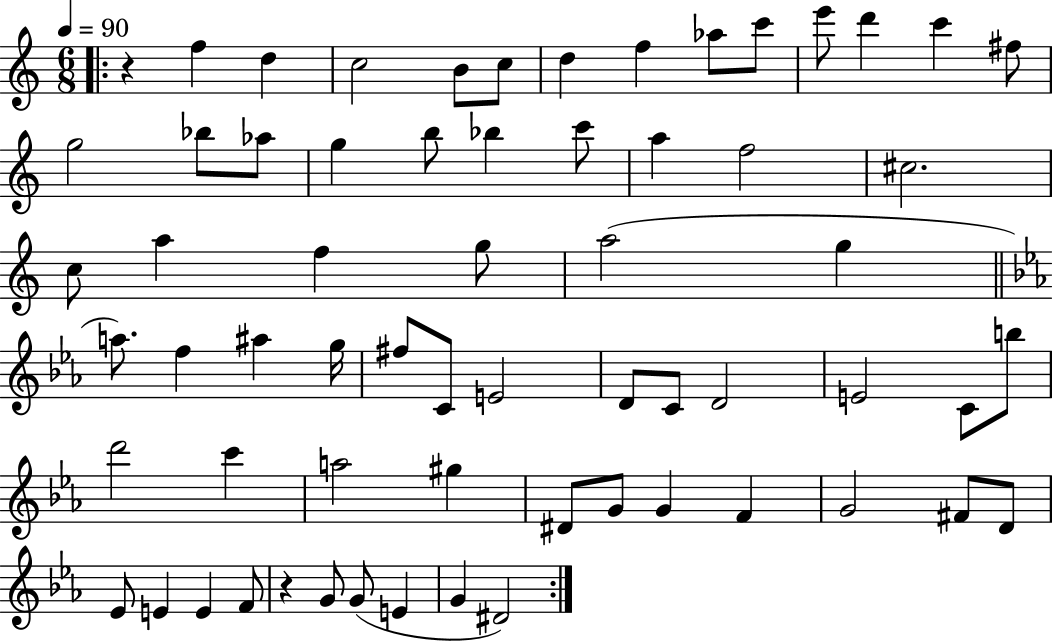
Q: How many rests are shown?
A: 2